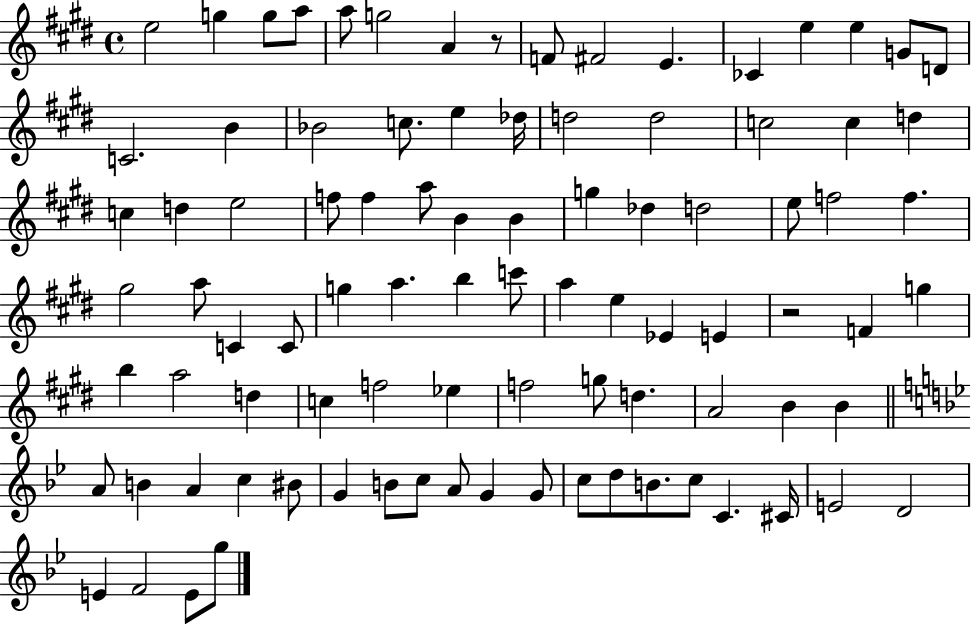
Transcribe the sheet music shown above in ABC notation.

X:1
T:
M:C
L:1/8
K:E
e4 =g2 =g a | a =g4 A2 z | =F ^F4 E3 | _C2 e2 e2 =G =D |
=C6 B2 | _B4 =c3/2 e2 _d/2 | =d4 =d4 | =c4 =c2 =d2 |
=c2 =d2 e4 | =f =f2 a B2 B2 | =g2 _d2 =d4 | e =f4 =f3 |
g4 a =C2 =C | =g2 a3 b2 =c' | a2 e2 _E2 =E2 | z4 =F2 =g2 |
b2 a4 =d2 | =c2 =f4 _e2 | =f4 =g =d3 | A4 B2 B2 ||
K:Gm
A =B2 A2 c2 ^B | G2 =B c A G2 G | c d =B3/2 c C3 ^C/2 | =E4 D4 |
=E2 F4 =E g |]